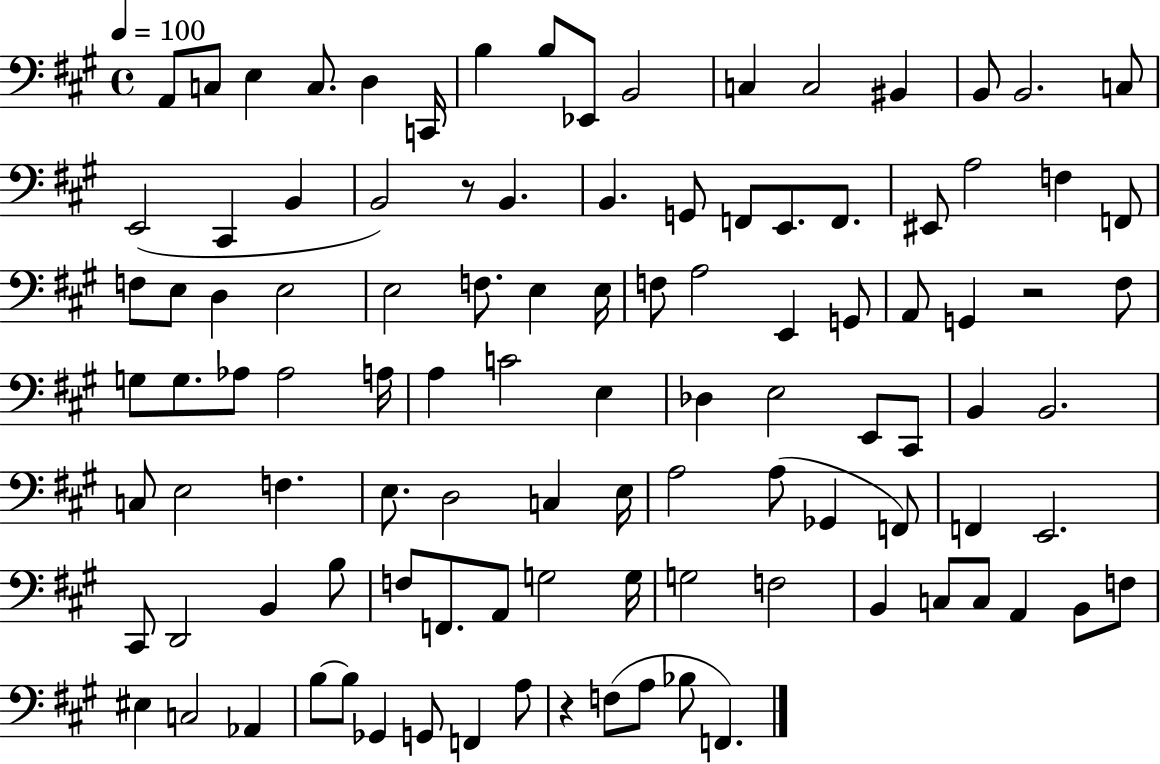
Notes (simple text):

A2/e C3/e E3/q C3/e. D3/q C2/s B3/q B3/e Eb2/e B2/h C3/q C3/h B#2/q B2/e B2/h. C3/e E2/h C#2/q B2/q B2/h R/e B2/q. B2/q. G2/e F2/e E2/e. F2/e. E#2/e A3/h F3/q F2/e F3/e E3/e D3/q E3/h E3/h F3/e. E3/q E3/s F3/e A3/h E2/q G2/e A2/e G2/q R/h F#3/e G3/e G3/e. Ab3/e Ab3/h A3/s A3/q C4/h E3/q Db3/q E3/h E2/e C#2/e B2/q B2/h. C3/e E3/h F3/q. E3/e. D3/h C3/q E3/s A3/h A3/e Gb2/q F2/e F2/q E2/h. C#2/e D2/h B2/q B3/e F3/e F2/e. A2/e G3/h G3/s G3/h F3/h B2/q C3/e C3/e A2/q B2/e F3/e E#3/q C3/h Ab2/q B3/e B3/e Gb2/q G2/e F2/q A3/e R/q F3/e A3/e Bb3/e F2/q.